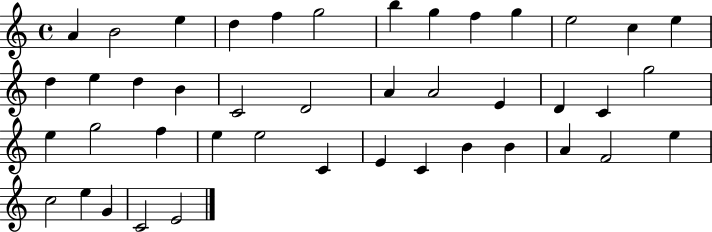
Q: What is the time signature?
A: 4/4